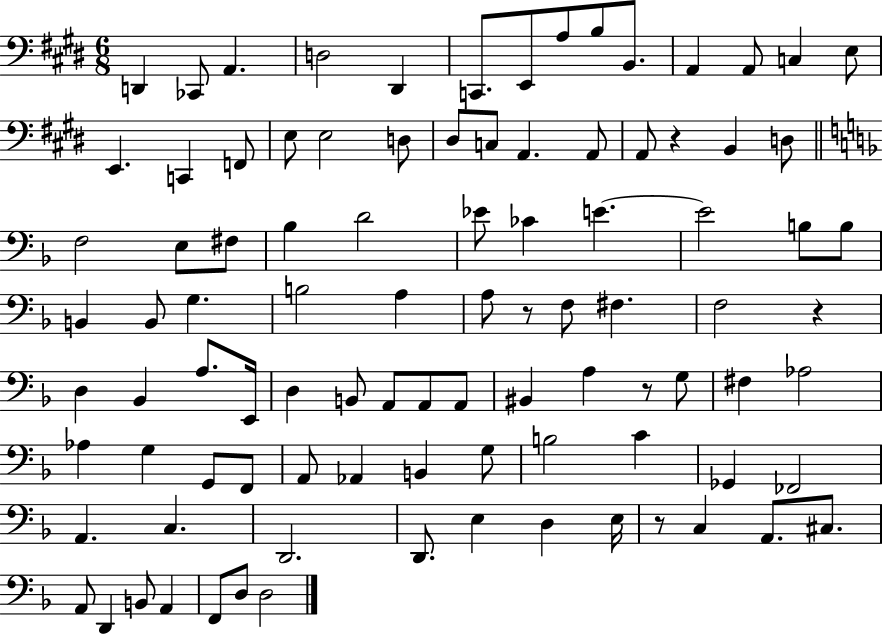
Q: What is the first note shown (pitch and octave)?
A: D2